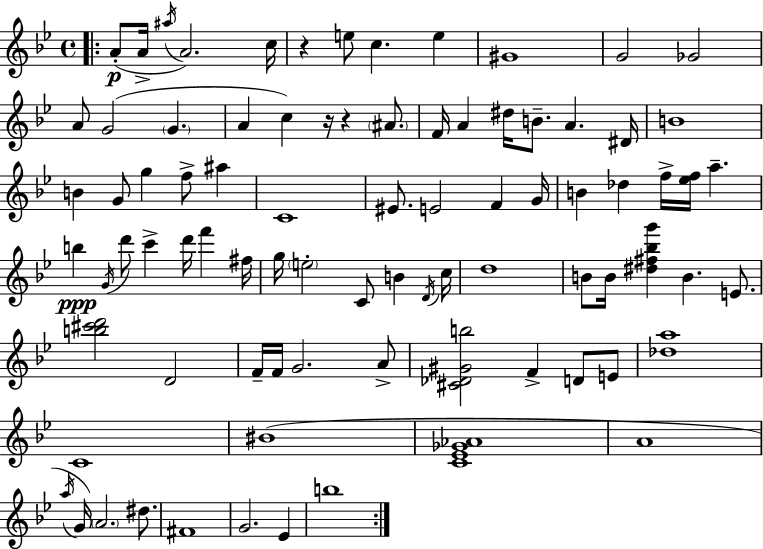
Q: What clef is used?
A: treble